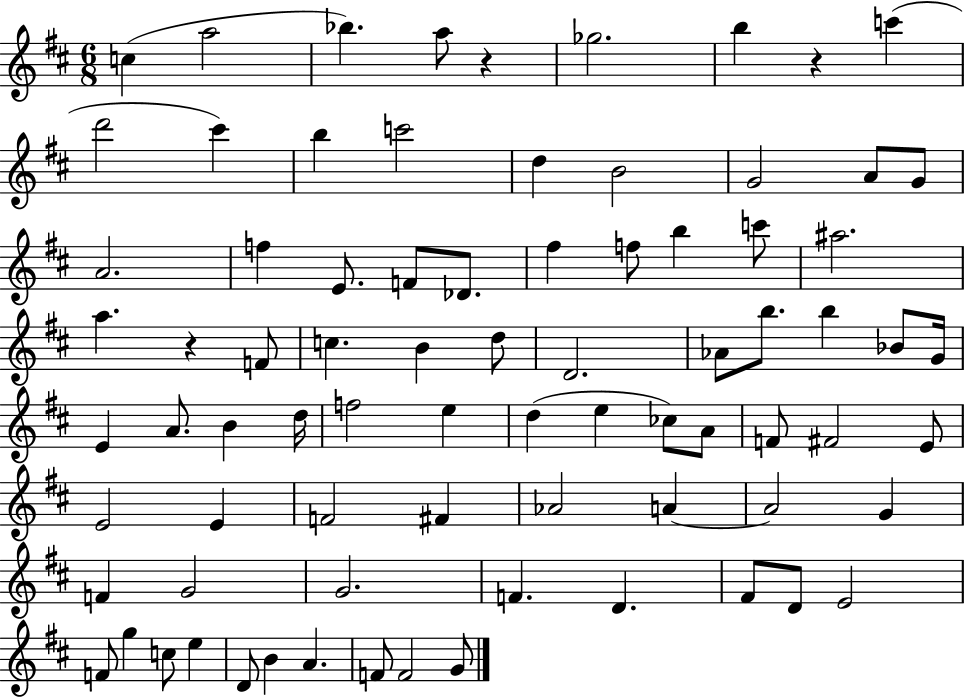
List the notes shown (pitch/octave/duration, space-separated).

C5/q A5/h Bb5/q. A5/e R/q Gb5/h. B5/q R/q C6/q D6/h C#6/q B5/q C6/h D5/q B4/h G4/h A4/e G4/e A4/h. F5/q E4/e. F4/e Db4/e. F#5/q F5/e B5/q C6/e A#5/h. A5/q. R/q F4/e C5/q. B4/q D5/e D4/h. Ab4/e B5/e. B5/q Bb4/e G4/s E4/q A4/e. B4/q D5/s F5/h E5/q D5/q E5/q Cb5/e A4/e F4/e F#4/h E4/e E4/h E4/q F4/h F#4/q Ab4/h A4/q A4/h G4/q F4/q G4/h G4/h. F4/q. D4/q. F#4/e D4/e E4/h F4/e G5/q C5/e E5/q D4/e B4/q A4/q. F4/e F4/h G4/e